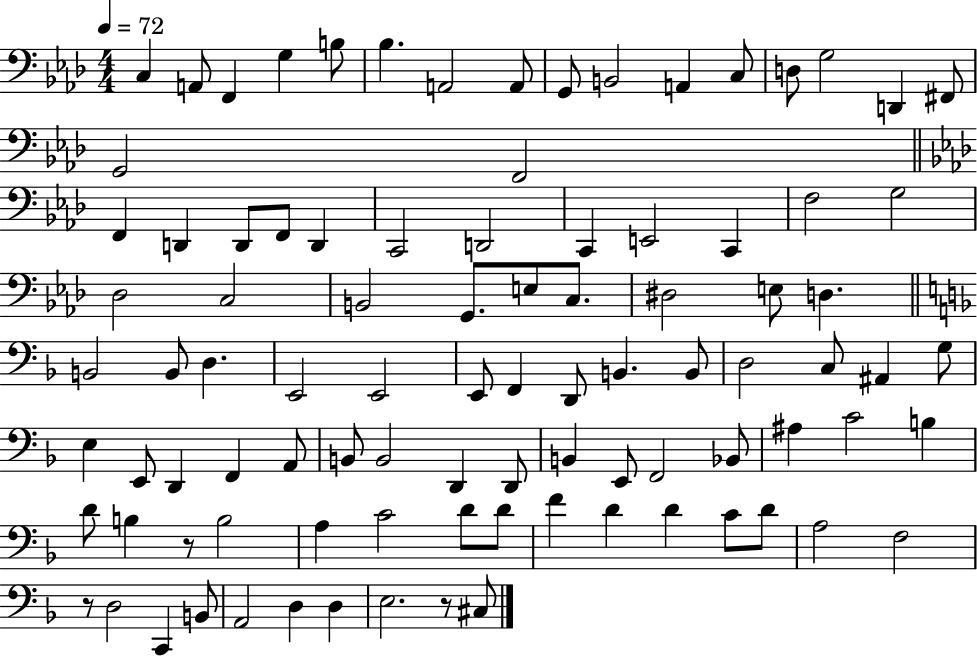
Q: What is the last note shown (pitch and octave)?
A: C#3